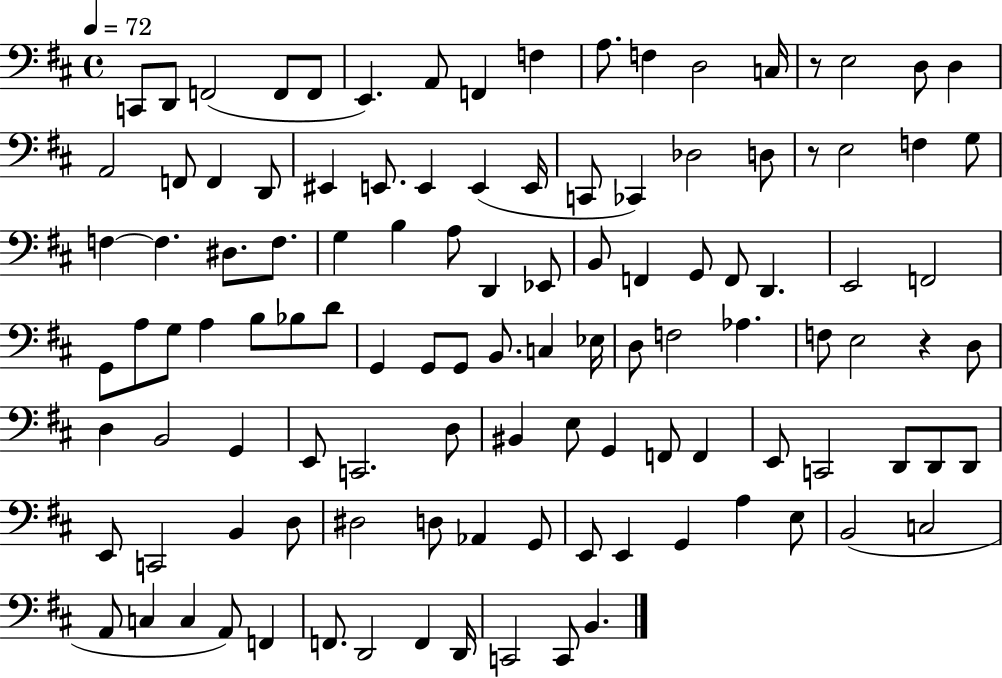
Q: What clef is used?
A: bass